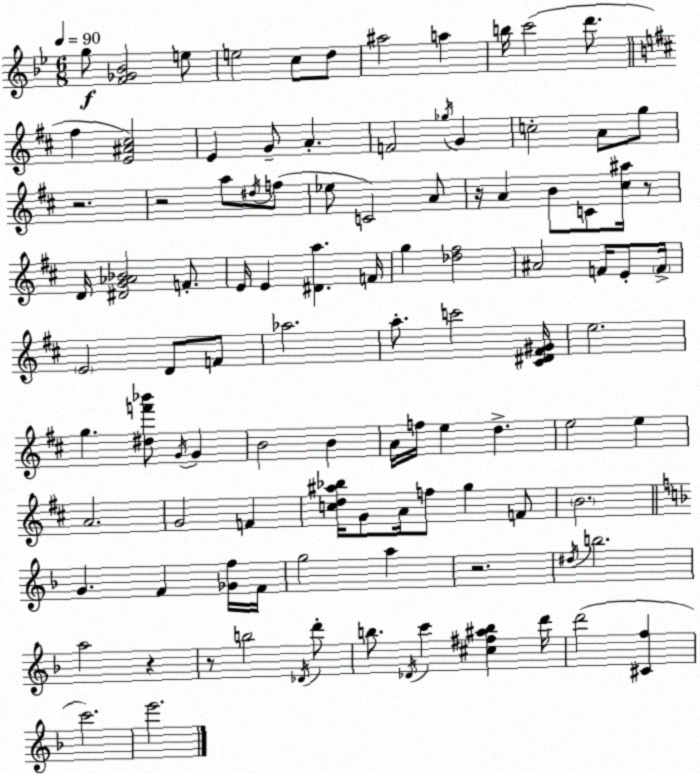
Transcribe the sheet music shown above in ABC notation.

X:1
T:
M:6/8
L:1/8
Q:1/4=90
K:Bb
!f!g [F_GB]4 =e | =e4 c d | ^a4 =a2 | =b/2 (c'4 d'3/2 ||
K:Bm
f2 [E^Ac]4) | E2 !tenuto!G .A3 | =F4 {/_g/2} =G2 | .=c4 A g |
z6 | z4 a {/^d/2} (=f | _e =C4) A | z/2 A2 B =C [^c^a]/2 z |
D/2 [^DG_A_B]4 .=F3/2 | E/2 E2 [^Da]3 =F/2 | g2 [_df]4 | ^A4 =F/2 .E !accent!=F/2 |
E4 D =F | _a6 | .a3/2 =c'4 [^C^DF^G]/2 | e6 |
g3 [^d=f'_b'] {/G/2} G2 | B4 B2 | A/2 =f/2 e2 !accent!d3 | e4 e2 |
A6 | G4 =F2 | [=cd^a_b]/2 G =A/2 =f g2 =F | B6 ||
K:F
G3 F2 [_Gf]/2 F/2 | g4 a2 | z6 | {/^d/2} =b6 |
a4 z2 | z =b4 {/_D/2} .=d' | =b3/2 {/_D/2} c'2 [^c^f^a=b]2 =d'/2 | (d'4 [^Cf]2 |
c'6) | e'6 |]